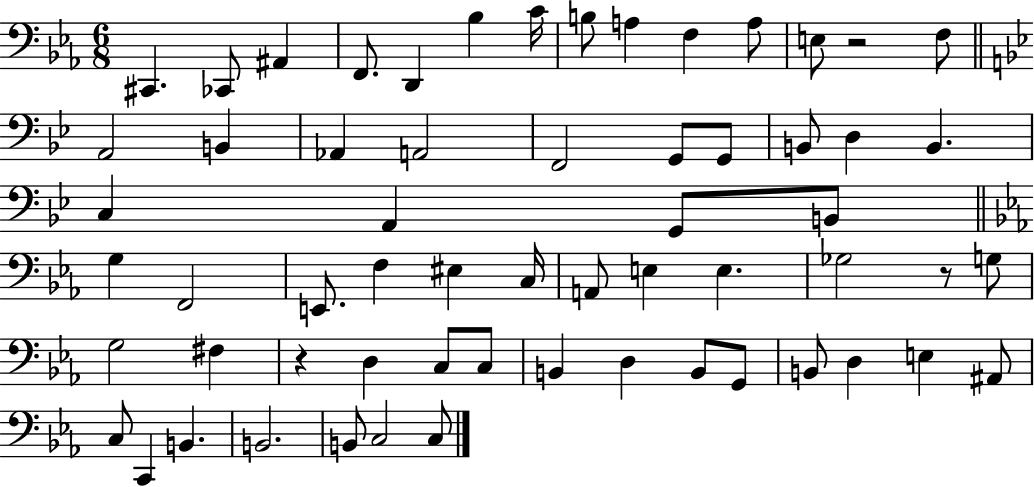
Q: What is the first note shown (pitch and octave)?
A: C#2